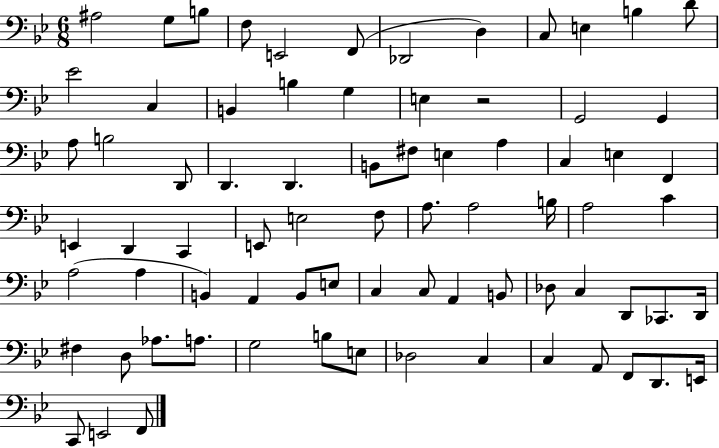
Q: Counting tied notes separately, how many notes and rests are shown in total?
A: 76